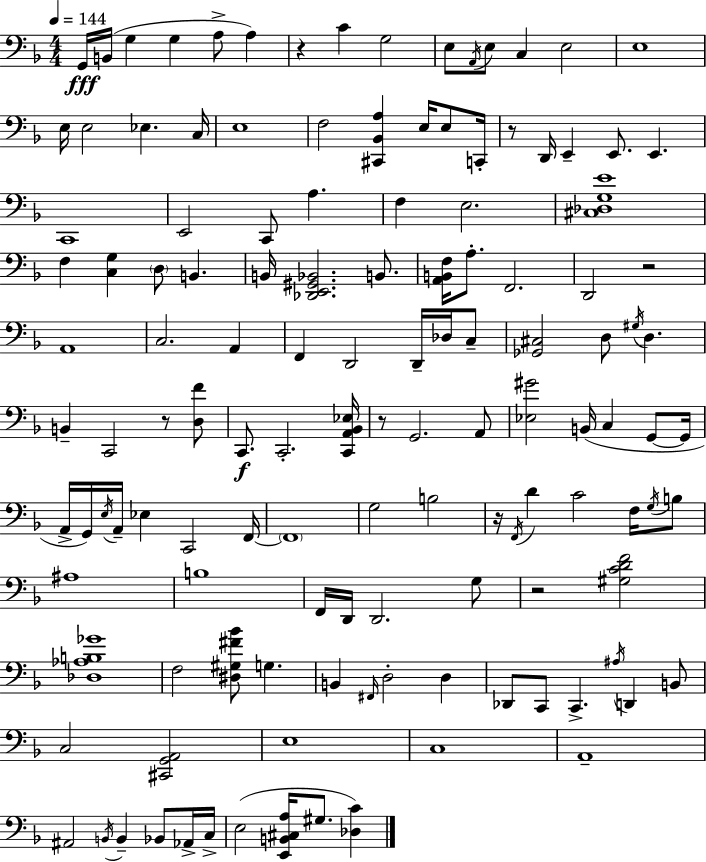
{
  \clef bass
  \numericTimeSignature
  \time 4/4
  \key f \major
  \tempo 4 = 144
  g,16\fff b,16( g4 g4 a8-> a4) | r4 c'4 g2 | e8 \acciaccatura { a,16 } e8 c4 e2 | e1 | \break e16 e2 ees4. c16 | e1 | f2 <cis, bes, a>4 e16 e8 c,16-. | r8 d,16 e,4-- e,8. e,4. | \break c,1 | e,2 c,8 a4. | f4 e2. | <cis des g e'>1 | \break f4 <c g>4 \parenthesize d8 b,4. | b,16 <des, e, gis, bes,>2. b,8. | <a, b, f>16 a8.-. f,2. | d,2 r2 | \break a,1 | c2. a,4 | f,4 d,2 d,16-- des16 c8-- | <ges, cis>2 d8 \acciaccatura { gis16 } d4. | \break b,4-- c,2 r8 <d f'>8 | c,8.\f c,2.-. <c, a, bes, ees>16 | r8 g,2. a,8 | <ees gis'>2 b,16( c4 g,8~ g,16 | \break a,16-> g,16) \acciaccatura { e16 } a,16-- ees4 c,2 f,16~ | \parenthesize f,1 | g2 b2 | r16 \acciaccatura { f,16 } d'4 c'2 f16 \acciaccatura { g16 } b8 | \break ais1 | b1 | f,16 d,16 d,2. g8 | r2 <gis c' d' f'>2 | \break <des aes b ges'>1 | f2 <dis gis fis' bes'>8 g4. | b,4 \grace { fis,16 } d2-. d4 | des,8 c,8 c,4.-> \acciaccatura { ais16 } d,4 b,8 | \break c2 <cis, g, a,>2 | e1 | c1 | a,1-- | \break ais,2 \acciaccatura { b,16 } b,4-- bes,8 aes,16-> c16-> | e2( <e, b, cis a>16 gis8. <des c'>4) | \bar "|."
}